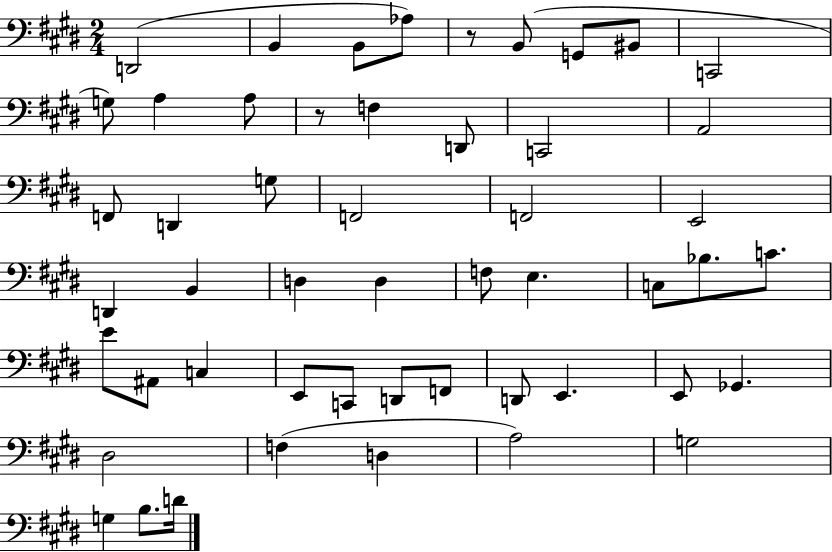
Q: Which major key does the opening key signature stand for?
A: E major